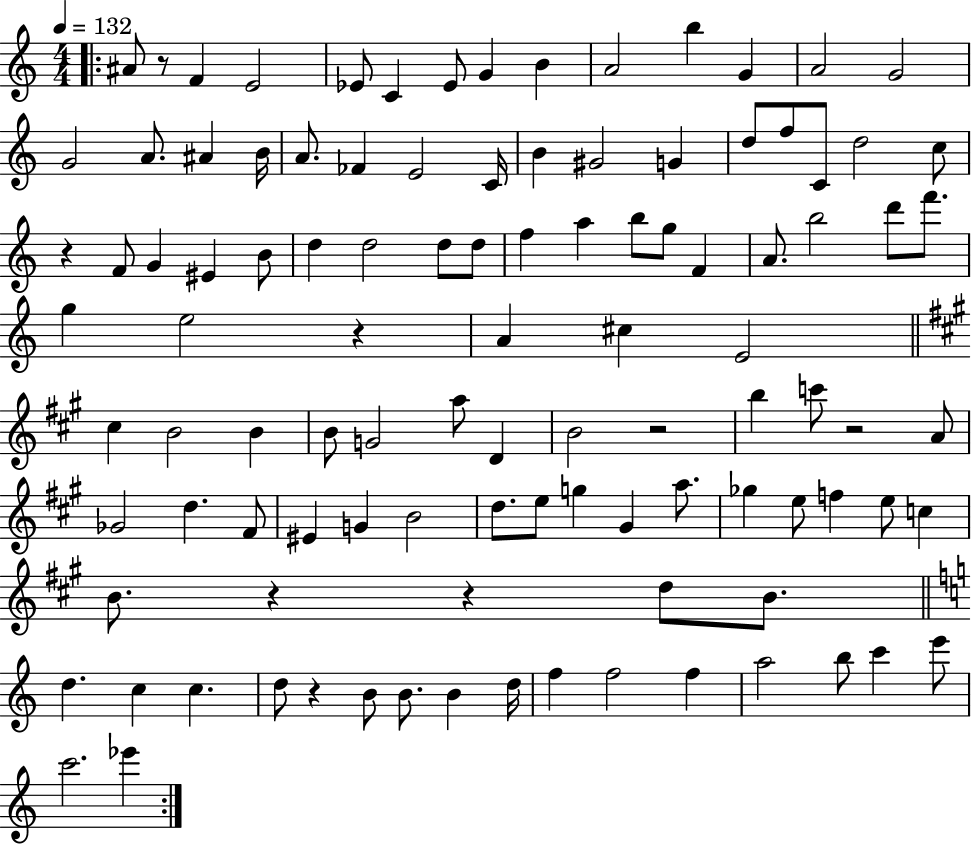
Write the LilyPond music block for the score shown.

{
  \clef treble
  \numericTimeSignature
  \time 4/4
  \key c \major
  \tempo 4 = 132
  \repeat volta 2 { \bar ".|:" ais'8 r8 f'4 e'2 | ees'8 c'4 ees'8 g'4 b'4 | a'2 b''4 g'4 | a'2 g'2 | \break g'2 a'8. ais'4 b'16 | a'8. fes'4 e'2 c'16 | b'4 gis'2 g'4 | d''8 f''8 c'8 d''2 c''8 | \break r4 f'8 g'4 eis'4 b'8 | d''4 d''2 d''8 d''8 | f''4 a''4 b''8 g''8 f'4 | a'8. b''2 d'''8 f'''8. | \break g''4 e''2 r4 | a'4 cis''4 e'2 | \bar "||" \break \key a \major cis''4 b'2 b'4 | b'8 g'2 a''8 d'4 | b'2 r2 | b''4 c'''8 r2 a'8 | \break ges'2 d''4. fis'8 | eis'4 g'4 b'2 | d''8. e''8 g''4 gis'4 a''8. | ges''4 e''8 f''4 e''8 c''4 | \break b'8. r4 r4 d''8 b'8. | \bar "||" \break \key a \minor d''4. c''4 c''4. | d''8 r4 b'8 b'8. b'4 d''16 | f''4 f''2 f''4 | a''2 b''8 c'''4 e'''8 | \break c'''2. ees'''4 | }
}